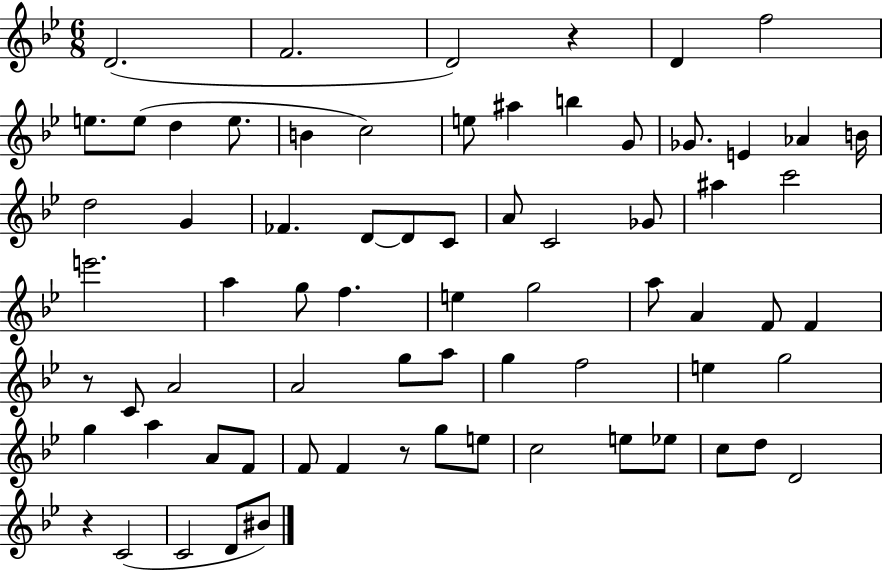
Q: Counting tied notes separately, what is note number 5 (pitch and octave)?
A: F5